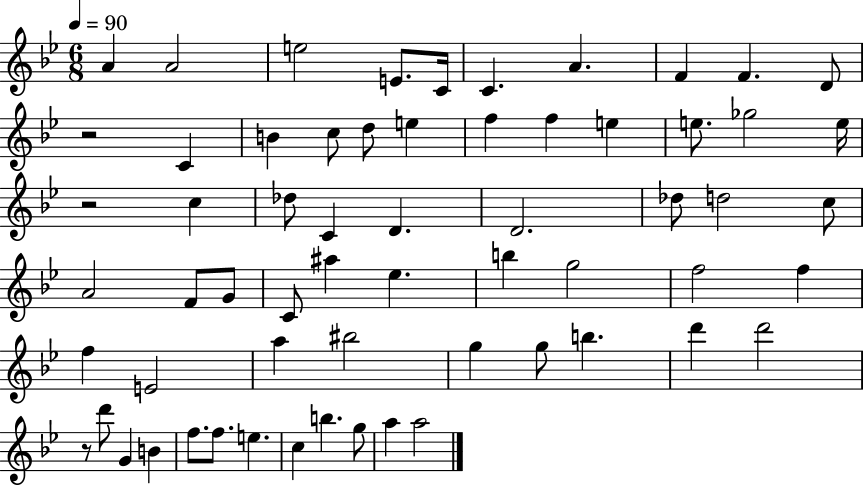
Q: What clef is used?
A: treble